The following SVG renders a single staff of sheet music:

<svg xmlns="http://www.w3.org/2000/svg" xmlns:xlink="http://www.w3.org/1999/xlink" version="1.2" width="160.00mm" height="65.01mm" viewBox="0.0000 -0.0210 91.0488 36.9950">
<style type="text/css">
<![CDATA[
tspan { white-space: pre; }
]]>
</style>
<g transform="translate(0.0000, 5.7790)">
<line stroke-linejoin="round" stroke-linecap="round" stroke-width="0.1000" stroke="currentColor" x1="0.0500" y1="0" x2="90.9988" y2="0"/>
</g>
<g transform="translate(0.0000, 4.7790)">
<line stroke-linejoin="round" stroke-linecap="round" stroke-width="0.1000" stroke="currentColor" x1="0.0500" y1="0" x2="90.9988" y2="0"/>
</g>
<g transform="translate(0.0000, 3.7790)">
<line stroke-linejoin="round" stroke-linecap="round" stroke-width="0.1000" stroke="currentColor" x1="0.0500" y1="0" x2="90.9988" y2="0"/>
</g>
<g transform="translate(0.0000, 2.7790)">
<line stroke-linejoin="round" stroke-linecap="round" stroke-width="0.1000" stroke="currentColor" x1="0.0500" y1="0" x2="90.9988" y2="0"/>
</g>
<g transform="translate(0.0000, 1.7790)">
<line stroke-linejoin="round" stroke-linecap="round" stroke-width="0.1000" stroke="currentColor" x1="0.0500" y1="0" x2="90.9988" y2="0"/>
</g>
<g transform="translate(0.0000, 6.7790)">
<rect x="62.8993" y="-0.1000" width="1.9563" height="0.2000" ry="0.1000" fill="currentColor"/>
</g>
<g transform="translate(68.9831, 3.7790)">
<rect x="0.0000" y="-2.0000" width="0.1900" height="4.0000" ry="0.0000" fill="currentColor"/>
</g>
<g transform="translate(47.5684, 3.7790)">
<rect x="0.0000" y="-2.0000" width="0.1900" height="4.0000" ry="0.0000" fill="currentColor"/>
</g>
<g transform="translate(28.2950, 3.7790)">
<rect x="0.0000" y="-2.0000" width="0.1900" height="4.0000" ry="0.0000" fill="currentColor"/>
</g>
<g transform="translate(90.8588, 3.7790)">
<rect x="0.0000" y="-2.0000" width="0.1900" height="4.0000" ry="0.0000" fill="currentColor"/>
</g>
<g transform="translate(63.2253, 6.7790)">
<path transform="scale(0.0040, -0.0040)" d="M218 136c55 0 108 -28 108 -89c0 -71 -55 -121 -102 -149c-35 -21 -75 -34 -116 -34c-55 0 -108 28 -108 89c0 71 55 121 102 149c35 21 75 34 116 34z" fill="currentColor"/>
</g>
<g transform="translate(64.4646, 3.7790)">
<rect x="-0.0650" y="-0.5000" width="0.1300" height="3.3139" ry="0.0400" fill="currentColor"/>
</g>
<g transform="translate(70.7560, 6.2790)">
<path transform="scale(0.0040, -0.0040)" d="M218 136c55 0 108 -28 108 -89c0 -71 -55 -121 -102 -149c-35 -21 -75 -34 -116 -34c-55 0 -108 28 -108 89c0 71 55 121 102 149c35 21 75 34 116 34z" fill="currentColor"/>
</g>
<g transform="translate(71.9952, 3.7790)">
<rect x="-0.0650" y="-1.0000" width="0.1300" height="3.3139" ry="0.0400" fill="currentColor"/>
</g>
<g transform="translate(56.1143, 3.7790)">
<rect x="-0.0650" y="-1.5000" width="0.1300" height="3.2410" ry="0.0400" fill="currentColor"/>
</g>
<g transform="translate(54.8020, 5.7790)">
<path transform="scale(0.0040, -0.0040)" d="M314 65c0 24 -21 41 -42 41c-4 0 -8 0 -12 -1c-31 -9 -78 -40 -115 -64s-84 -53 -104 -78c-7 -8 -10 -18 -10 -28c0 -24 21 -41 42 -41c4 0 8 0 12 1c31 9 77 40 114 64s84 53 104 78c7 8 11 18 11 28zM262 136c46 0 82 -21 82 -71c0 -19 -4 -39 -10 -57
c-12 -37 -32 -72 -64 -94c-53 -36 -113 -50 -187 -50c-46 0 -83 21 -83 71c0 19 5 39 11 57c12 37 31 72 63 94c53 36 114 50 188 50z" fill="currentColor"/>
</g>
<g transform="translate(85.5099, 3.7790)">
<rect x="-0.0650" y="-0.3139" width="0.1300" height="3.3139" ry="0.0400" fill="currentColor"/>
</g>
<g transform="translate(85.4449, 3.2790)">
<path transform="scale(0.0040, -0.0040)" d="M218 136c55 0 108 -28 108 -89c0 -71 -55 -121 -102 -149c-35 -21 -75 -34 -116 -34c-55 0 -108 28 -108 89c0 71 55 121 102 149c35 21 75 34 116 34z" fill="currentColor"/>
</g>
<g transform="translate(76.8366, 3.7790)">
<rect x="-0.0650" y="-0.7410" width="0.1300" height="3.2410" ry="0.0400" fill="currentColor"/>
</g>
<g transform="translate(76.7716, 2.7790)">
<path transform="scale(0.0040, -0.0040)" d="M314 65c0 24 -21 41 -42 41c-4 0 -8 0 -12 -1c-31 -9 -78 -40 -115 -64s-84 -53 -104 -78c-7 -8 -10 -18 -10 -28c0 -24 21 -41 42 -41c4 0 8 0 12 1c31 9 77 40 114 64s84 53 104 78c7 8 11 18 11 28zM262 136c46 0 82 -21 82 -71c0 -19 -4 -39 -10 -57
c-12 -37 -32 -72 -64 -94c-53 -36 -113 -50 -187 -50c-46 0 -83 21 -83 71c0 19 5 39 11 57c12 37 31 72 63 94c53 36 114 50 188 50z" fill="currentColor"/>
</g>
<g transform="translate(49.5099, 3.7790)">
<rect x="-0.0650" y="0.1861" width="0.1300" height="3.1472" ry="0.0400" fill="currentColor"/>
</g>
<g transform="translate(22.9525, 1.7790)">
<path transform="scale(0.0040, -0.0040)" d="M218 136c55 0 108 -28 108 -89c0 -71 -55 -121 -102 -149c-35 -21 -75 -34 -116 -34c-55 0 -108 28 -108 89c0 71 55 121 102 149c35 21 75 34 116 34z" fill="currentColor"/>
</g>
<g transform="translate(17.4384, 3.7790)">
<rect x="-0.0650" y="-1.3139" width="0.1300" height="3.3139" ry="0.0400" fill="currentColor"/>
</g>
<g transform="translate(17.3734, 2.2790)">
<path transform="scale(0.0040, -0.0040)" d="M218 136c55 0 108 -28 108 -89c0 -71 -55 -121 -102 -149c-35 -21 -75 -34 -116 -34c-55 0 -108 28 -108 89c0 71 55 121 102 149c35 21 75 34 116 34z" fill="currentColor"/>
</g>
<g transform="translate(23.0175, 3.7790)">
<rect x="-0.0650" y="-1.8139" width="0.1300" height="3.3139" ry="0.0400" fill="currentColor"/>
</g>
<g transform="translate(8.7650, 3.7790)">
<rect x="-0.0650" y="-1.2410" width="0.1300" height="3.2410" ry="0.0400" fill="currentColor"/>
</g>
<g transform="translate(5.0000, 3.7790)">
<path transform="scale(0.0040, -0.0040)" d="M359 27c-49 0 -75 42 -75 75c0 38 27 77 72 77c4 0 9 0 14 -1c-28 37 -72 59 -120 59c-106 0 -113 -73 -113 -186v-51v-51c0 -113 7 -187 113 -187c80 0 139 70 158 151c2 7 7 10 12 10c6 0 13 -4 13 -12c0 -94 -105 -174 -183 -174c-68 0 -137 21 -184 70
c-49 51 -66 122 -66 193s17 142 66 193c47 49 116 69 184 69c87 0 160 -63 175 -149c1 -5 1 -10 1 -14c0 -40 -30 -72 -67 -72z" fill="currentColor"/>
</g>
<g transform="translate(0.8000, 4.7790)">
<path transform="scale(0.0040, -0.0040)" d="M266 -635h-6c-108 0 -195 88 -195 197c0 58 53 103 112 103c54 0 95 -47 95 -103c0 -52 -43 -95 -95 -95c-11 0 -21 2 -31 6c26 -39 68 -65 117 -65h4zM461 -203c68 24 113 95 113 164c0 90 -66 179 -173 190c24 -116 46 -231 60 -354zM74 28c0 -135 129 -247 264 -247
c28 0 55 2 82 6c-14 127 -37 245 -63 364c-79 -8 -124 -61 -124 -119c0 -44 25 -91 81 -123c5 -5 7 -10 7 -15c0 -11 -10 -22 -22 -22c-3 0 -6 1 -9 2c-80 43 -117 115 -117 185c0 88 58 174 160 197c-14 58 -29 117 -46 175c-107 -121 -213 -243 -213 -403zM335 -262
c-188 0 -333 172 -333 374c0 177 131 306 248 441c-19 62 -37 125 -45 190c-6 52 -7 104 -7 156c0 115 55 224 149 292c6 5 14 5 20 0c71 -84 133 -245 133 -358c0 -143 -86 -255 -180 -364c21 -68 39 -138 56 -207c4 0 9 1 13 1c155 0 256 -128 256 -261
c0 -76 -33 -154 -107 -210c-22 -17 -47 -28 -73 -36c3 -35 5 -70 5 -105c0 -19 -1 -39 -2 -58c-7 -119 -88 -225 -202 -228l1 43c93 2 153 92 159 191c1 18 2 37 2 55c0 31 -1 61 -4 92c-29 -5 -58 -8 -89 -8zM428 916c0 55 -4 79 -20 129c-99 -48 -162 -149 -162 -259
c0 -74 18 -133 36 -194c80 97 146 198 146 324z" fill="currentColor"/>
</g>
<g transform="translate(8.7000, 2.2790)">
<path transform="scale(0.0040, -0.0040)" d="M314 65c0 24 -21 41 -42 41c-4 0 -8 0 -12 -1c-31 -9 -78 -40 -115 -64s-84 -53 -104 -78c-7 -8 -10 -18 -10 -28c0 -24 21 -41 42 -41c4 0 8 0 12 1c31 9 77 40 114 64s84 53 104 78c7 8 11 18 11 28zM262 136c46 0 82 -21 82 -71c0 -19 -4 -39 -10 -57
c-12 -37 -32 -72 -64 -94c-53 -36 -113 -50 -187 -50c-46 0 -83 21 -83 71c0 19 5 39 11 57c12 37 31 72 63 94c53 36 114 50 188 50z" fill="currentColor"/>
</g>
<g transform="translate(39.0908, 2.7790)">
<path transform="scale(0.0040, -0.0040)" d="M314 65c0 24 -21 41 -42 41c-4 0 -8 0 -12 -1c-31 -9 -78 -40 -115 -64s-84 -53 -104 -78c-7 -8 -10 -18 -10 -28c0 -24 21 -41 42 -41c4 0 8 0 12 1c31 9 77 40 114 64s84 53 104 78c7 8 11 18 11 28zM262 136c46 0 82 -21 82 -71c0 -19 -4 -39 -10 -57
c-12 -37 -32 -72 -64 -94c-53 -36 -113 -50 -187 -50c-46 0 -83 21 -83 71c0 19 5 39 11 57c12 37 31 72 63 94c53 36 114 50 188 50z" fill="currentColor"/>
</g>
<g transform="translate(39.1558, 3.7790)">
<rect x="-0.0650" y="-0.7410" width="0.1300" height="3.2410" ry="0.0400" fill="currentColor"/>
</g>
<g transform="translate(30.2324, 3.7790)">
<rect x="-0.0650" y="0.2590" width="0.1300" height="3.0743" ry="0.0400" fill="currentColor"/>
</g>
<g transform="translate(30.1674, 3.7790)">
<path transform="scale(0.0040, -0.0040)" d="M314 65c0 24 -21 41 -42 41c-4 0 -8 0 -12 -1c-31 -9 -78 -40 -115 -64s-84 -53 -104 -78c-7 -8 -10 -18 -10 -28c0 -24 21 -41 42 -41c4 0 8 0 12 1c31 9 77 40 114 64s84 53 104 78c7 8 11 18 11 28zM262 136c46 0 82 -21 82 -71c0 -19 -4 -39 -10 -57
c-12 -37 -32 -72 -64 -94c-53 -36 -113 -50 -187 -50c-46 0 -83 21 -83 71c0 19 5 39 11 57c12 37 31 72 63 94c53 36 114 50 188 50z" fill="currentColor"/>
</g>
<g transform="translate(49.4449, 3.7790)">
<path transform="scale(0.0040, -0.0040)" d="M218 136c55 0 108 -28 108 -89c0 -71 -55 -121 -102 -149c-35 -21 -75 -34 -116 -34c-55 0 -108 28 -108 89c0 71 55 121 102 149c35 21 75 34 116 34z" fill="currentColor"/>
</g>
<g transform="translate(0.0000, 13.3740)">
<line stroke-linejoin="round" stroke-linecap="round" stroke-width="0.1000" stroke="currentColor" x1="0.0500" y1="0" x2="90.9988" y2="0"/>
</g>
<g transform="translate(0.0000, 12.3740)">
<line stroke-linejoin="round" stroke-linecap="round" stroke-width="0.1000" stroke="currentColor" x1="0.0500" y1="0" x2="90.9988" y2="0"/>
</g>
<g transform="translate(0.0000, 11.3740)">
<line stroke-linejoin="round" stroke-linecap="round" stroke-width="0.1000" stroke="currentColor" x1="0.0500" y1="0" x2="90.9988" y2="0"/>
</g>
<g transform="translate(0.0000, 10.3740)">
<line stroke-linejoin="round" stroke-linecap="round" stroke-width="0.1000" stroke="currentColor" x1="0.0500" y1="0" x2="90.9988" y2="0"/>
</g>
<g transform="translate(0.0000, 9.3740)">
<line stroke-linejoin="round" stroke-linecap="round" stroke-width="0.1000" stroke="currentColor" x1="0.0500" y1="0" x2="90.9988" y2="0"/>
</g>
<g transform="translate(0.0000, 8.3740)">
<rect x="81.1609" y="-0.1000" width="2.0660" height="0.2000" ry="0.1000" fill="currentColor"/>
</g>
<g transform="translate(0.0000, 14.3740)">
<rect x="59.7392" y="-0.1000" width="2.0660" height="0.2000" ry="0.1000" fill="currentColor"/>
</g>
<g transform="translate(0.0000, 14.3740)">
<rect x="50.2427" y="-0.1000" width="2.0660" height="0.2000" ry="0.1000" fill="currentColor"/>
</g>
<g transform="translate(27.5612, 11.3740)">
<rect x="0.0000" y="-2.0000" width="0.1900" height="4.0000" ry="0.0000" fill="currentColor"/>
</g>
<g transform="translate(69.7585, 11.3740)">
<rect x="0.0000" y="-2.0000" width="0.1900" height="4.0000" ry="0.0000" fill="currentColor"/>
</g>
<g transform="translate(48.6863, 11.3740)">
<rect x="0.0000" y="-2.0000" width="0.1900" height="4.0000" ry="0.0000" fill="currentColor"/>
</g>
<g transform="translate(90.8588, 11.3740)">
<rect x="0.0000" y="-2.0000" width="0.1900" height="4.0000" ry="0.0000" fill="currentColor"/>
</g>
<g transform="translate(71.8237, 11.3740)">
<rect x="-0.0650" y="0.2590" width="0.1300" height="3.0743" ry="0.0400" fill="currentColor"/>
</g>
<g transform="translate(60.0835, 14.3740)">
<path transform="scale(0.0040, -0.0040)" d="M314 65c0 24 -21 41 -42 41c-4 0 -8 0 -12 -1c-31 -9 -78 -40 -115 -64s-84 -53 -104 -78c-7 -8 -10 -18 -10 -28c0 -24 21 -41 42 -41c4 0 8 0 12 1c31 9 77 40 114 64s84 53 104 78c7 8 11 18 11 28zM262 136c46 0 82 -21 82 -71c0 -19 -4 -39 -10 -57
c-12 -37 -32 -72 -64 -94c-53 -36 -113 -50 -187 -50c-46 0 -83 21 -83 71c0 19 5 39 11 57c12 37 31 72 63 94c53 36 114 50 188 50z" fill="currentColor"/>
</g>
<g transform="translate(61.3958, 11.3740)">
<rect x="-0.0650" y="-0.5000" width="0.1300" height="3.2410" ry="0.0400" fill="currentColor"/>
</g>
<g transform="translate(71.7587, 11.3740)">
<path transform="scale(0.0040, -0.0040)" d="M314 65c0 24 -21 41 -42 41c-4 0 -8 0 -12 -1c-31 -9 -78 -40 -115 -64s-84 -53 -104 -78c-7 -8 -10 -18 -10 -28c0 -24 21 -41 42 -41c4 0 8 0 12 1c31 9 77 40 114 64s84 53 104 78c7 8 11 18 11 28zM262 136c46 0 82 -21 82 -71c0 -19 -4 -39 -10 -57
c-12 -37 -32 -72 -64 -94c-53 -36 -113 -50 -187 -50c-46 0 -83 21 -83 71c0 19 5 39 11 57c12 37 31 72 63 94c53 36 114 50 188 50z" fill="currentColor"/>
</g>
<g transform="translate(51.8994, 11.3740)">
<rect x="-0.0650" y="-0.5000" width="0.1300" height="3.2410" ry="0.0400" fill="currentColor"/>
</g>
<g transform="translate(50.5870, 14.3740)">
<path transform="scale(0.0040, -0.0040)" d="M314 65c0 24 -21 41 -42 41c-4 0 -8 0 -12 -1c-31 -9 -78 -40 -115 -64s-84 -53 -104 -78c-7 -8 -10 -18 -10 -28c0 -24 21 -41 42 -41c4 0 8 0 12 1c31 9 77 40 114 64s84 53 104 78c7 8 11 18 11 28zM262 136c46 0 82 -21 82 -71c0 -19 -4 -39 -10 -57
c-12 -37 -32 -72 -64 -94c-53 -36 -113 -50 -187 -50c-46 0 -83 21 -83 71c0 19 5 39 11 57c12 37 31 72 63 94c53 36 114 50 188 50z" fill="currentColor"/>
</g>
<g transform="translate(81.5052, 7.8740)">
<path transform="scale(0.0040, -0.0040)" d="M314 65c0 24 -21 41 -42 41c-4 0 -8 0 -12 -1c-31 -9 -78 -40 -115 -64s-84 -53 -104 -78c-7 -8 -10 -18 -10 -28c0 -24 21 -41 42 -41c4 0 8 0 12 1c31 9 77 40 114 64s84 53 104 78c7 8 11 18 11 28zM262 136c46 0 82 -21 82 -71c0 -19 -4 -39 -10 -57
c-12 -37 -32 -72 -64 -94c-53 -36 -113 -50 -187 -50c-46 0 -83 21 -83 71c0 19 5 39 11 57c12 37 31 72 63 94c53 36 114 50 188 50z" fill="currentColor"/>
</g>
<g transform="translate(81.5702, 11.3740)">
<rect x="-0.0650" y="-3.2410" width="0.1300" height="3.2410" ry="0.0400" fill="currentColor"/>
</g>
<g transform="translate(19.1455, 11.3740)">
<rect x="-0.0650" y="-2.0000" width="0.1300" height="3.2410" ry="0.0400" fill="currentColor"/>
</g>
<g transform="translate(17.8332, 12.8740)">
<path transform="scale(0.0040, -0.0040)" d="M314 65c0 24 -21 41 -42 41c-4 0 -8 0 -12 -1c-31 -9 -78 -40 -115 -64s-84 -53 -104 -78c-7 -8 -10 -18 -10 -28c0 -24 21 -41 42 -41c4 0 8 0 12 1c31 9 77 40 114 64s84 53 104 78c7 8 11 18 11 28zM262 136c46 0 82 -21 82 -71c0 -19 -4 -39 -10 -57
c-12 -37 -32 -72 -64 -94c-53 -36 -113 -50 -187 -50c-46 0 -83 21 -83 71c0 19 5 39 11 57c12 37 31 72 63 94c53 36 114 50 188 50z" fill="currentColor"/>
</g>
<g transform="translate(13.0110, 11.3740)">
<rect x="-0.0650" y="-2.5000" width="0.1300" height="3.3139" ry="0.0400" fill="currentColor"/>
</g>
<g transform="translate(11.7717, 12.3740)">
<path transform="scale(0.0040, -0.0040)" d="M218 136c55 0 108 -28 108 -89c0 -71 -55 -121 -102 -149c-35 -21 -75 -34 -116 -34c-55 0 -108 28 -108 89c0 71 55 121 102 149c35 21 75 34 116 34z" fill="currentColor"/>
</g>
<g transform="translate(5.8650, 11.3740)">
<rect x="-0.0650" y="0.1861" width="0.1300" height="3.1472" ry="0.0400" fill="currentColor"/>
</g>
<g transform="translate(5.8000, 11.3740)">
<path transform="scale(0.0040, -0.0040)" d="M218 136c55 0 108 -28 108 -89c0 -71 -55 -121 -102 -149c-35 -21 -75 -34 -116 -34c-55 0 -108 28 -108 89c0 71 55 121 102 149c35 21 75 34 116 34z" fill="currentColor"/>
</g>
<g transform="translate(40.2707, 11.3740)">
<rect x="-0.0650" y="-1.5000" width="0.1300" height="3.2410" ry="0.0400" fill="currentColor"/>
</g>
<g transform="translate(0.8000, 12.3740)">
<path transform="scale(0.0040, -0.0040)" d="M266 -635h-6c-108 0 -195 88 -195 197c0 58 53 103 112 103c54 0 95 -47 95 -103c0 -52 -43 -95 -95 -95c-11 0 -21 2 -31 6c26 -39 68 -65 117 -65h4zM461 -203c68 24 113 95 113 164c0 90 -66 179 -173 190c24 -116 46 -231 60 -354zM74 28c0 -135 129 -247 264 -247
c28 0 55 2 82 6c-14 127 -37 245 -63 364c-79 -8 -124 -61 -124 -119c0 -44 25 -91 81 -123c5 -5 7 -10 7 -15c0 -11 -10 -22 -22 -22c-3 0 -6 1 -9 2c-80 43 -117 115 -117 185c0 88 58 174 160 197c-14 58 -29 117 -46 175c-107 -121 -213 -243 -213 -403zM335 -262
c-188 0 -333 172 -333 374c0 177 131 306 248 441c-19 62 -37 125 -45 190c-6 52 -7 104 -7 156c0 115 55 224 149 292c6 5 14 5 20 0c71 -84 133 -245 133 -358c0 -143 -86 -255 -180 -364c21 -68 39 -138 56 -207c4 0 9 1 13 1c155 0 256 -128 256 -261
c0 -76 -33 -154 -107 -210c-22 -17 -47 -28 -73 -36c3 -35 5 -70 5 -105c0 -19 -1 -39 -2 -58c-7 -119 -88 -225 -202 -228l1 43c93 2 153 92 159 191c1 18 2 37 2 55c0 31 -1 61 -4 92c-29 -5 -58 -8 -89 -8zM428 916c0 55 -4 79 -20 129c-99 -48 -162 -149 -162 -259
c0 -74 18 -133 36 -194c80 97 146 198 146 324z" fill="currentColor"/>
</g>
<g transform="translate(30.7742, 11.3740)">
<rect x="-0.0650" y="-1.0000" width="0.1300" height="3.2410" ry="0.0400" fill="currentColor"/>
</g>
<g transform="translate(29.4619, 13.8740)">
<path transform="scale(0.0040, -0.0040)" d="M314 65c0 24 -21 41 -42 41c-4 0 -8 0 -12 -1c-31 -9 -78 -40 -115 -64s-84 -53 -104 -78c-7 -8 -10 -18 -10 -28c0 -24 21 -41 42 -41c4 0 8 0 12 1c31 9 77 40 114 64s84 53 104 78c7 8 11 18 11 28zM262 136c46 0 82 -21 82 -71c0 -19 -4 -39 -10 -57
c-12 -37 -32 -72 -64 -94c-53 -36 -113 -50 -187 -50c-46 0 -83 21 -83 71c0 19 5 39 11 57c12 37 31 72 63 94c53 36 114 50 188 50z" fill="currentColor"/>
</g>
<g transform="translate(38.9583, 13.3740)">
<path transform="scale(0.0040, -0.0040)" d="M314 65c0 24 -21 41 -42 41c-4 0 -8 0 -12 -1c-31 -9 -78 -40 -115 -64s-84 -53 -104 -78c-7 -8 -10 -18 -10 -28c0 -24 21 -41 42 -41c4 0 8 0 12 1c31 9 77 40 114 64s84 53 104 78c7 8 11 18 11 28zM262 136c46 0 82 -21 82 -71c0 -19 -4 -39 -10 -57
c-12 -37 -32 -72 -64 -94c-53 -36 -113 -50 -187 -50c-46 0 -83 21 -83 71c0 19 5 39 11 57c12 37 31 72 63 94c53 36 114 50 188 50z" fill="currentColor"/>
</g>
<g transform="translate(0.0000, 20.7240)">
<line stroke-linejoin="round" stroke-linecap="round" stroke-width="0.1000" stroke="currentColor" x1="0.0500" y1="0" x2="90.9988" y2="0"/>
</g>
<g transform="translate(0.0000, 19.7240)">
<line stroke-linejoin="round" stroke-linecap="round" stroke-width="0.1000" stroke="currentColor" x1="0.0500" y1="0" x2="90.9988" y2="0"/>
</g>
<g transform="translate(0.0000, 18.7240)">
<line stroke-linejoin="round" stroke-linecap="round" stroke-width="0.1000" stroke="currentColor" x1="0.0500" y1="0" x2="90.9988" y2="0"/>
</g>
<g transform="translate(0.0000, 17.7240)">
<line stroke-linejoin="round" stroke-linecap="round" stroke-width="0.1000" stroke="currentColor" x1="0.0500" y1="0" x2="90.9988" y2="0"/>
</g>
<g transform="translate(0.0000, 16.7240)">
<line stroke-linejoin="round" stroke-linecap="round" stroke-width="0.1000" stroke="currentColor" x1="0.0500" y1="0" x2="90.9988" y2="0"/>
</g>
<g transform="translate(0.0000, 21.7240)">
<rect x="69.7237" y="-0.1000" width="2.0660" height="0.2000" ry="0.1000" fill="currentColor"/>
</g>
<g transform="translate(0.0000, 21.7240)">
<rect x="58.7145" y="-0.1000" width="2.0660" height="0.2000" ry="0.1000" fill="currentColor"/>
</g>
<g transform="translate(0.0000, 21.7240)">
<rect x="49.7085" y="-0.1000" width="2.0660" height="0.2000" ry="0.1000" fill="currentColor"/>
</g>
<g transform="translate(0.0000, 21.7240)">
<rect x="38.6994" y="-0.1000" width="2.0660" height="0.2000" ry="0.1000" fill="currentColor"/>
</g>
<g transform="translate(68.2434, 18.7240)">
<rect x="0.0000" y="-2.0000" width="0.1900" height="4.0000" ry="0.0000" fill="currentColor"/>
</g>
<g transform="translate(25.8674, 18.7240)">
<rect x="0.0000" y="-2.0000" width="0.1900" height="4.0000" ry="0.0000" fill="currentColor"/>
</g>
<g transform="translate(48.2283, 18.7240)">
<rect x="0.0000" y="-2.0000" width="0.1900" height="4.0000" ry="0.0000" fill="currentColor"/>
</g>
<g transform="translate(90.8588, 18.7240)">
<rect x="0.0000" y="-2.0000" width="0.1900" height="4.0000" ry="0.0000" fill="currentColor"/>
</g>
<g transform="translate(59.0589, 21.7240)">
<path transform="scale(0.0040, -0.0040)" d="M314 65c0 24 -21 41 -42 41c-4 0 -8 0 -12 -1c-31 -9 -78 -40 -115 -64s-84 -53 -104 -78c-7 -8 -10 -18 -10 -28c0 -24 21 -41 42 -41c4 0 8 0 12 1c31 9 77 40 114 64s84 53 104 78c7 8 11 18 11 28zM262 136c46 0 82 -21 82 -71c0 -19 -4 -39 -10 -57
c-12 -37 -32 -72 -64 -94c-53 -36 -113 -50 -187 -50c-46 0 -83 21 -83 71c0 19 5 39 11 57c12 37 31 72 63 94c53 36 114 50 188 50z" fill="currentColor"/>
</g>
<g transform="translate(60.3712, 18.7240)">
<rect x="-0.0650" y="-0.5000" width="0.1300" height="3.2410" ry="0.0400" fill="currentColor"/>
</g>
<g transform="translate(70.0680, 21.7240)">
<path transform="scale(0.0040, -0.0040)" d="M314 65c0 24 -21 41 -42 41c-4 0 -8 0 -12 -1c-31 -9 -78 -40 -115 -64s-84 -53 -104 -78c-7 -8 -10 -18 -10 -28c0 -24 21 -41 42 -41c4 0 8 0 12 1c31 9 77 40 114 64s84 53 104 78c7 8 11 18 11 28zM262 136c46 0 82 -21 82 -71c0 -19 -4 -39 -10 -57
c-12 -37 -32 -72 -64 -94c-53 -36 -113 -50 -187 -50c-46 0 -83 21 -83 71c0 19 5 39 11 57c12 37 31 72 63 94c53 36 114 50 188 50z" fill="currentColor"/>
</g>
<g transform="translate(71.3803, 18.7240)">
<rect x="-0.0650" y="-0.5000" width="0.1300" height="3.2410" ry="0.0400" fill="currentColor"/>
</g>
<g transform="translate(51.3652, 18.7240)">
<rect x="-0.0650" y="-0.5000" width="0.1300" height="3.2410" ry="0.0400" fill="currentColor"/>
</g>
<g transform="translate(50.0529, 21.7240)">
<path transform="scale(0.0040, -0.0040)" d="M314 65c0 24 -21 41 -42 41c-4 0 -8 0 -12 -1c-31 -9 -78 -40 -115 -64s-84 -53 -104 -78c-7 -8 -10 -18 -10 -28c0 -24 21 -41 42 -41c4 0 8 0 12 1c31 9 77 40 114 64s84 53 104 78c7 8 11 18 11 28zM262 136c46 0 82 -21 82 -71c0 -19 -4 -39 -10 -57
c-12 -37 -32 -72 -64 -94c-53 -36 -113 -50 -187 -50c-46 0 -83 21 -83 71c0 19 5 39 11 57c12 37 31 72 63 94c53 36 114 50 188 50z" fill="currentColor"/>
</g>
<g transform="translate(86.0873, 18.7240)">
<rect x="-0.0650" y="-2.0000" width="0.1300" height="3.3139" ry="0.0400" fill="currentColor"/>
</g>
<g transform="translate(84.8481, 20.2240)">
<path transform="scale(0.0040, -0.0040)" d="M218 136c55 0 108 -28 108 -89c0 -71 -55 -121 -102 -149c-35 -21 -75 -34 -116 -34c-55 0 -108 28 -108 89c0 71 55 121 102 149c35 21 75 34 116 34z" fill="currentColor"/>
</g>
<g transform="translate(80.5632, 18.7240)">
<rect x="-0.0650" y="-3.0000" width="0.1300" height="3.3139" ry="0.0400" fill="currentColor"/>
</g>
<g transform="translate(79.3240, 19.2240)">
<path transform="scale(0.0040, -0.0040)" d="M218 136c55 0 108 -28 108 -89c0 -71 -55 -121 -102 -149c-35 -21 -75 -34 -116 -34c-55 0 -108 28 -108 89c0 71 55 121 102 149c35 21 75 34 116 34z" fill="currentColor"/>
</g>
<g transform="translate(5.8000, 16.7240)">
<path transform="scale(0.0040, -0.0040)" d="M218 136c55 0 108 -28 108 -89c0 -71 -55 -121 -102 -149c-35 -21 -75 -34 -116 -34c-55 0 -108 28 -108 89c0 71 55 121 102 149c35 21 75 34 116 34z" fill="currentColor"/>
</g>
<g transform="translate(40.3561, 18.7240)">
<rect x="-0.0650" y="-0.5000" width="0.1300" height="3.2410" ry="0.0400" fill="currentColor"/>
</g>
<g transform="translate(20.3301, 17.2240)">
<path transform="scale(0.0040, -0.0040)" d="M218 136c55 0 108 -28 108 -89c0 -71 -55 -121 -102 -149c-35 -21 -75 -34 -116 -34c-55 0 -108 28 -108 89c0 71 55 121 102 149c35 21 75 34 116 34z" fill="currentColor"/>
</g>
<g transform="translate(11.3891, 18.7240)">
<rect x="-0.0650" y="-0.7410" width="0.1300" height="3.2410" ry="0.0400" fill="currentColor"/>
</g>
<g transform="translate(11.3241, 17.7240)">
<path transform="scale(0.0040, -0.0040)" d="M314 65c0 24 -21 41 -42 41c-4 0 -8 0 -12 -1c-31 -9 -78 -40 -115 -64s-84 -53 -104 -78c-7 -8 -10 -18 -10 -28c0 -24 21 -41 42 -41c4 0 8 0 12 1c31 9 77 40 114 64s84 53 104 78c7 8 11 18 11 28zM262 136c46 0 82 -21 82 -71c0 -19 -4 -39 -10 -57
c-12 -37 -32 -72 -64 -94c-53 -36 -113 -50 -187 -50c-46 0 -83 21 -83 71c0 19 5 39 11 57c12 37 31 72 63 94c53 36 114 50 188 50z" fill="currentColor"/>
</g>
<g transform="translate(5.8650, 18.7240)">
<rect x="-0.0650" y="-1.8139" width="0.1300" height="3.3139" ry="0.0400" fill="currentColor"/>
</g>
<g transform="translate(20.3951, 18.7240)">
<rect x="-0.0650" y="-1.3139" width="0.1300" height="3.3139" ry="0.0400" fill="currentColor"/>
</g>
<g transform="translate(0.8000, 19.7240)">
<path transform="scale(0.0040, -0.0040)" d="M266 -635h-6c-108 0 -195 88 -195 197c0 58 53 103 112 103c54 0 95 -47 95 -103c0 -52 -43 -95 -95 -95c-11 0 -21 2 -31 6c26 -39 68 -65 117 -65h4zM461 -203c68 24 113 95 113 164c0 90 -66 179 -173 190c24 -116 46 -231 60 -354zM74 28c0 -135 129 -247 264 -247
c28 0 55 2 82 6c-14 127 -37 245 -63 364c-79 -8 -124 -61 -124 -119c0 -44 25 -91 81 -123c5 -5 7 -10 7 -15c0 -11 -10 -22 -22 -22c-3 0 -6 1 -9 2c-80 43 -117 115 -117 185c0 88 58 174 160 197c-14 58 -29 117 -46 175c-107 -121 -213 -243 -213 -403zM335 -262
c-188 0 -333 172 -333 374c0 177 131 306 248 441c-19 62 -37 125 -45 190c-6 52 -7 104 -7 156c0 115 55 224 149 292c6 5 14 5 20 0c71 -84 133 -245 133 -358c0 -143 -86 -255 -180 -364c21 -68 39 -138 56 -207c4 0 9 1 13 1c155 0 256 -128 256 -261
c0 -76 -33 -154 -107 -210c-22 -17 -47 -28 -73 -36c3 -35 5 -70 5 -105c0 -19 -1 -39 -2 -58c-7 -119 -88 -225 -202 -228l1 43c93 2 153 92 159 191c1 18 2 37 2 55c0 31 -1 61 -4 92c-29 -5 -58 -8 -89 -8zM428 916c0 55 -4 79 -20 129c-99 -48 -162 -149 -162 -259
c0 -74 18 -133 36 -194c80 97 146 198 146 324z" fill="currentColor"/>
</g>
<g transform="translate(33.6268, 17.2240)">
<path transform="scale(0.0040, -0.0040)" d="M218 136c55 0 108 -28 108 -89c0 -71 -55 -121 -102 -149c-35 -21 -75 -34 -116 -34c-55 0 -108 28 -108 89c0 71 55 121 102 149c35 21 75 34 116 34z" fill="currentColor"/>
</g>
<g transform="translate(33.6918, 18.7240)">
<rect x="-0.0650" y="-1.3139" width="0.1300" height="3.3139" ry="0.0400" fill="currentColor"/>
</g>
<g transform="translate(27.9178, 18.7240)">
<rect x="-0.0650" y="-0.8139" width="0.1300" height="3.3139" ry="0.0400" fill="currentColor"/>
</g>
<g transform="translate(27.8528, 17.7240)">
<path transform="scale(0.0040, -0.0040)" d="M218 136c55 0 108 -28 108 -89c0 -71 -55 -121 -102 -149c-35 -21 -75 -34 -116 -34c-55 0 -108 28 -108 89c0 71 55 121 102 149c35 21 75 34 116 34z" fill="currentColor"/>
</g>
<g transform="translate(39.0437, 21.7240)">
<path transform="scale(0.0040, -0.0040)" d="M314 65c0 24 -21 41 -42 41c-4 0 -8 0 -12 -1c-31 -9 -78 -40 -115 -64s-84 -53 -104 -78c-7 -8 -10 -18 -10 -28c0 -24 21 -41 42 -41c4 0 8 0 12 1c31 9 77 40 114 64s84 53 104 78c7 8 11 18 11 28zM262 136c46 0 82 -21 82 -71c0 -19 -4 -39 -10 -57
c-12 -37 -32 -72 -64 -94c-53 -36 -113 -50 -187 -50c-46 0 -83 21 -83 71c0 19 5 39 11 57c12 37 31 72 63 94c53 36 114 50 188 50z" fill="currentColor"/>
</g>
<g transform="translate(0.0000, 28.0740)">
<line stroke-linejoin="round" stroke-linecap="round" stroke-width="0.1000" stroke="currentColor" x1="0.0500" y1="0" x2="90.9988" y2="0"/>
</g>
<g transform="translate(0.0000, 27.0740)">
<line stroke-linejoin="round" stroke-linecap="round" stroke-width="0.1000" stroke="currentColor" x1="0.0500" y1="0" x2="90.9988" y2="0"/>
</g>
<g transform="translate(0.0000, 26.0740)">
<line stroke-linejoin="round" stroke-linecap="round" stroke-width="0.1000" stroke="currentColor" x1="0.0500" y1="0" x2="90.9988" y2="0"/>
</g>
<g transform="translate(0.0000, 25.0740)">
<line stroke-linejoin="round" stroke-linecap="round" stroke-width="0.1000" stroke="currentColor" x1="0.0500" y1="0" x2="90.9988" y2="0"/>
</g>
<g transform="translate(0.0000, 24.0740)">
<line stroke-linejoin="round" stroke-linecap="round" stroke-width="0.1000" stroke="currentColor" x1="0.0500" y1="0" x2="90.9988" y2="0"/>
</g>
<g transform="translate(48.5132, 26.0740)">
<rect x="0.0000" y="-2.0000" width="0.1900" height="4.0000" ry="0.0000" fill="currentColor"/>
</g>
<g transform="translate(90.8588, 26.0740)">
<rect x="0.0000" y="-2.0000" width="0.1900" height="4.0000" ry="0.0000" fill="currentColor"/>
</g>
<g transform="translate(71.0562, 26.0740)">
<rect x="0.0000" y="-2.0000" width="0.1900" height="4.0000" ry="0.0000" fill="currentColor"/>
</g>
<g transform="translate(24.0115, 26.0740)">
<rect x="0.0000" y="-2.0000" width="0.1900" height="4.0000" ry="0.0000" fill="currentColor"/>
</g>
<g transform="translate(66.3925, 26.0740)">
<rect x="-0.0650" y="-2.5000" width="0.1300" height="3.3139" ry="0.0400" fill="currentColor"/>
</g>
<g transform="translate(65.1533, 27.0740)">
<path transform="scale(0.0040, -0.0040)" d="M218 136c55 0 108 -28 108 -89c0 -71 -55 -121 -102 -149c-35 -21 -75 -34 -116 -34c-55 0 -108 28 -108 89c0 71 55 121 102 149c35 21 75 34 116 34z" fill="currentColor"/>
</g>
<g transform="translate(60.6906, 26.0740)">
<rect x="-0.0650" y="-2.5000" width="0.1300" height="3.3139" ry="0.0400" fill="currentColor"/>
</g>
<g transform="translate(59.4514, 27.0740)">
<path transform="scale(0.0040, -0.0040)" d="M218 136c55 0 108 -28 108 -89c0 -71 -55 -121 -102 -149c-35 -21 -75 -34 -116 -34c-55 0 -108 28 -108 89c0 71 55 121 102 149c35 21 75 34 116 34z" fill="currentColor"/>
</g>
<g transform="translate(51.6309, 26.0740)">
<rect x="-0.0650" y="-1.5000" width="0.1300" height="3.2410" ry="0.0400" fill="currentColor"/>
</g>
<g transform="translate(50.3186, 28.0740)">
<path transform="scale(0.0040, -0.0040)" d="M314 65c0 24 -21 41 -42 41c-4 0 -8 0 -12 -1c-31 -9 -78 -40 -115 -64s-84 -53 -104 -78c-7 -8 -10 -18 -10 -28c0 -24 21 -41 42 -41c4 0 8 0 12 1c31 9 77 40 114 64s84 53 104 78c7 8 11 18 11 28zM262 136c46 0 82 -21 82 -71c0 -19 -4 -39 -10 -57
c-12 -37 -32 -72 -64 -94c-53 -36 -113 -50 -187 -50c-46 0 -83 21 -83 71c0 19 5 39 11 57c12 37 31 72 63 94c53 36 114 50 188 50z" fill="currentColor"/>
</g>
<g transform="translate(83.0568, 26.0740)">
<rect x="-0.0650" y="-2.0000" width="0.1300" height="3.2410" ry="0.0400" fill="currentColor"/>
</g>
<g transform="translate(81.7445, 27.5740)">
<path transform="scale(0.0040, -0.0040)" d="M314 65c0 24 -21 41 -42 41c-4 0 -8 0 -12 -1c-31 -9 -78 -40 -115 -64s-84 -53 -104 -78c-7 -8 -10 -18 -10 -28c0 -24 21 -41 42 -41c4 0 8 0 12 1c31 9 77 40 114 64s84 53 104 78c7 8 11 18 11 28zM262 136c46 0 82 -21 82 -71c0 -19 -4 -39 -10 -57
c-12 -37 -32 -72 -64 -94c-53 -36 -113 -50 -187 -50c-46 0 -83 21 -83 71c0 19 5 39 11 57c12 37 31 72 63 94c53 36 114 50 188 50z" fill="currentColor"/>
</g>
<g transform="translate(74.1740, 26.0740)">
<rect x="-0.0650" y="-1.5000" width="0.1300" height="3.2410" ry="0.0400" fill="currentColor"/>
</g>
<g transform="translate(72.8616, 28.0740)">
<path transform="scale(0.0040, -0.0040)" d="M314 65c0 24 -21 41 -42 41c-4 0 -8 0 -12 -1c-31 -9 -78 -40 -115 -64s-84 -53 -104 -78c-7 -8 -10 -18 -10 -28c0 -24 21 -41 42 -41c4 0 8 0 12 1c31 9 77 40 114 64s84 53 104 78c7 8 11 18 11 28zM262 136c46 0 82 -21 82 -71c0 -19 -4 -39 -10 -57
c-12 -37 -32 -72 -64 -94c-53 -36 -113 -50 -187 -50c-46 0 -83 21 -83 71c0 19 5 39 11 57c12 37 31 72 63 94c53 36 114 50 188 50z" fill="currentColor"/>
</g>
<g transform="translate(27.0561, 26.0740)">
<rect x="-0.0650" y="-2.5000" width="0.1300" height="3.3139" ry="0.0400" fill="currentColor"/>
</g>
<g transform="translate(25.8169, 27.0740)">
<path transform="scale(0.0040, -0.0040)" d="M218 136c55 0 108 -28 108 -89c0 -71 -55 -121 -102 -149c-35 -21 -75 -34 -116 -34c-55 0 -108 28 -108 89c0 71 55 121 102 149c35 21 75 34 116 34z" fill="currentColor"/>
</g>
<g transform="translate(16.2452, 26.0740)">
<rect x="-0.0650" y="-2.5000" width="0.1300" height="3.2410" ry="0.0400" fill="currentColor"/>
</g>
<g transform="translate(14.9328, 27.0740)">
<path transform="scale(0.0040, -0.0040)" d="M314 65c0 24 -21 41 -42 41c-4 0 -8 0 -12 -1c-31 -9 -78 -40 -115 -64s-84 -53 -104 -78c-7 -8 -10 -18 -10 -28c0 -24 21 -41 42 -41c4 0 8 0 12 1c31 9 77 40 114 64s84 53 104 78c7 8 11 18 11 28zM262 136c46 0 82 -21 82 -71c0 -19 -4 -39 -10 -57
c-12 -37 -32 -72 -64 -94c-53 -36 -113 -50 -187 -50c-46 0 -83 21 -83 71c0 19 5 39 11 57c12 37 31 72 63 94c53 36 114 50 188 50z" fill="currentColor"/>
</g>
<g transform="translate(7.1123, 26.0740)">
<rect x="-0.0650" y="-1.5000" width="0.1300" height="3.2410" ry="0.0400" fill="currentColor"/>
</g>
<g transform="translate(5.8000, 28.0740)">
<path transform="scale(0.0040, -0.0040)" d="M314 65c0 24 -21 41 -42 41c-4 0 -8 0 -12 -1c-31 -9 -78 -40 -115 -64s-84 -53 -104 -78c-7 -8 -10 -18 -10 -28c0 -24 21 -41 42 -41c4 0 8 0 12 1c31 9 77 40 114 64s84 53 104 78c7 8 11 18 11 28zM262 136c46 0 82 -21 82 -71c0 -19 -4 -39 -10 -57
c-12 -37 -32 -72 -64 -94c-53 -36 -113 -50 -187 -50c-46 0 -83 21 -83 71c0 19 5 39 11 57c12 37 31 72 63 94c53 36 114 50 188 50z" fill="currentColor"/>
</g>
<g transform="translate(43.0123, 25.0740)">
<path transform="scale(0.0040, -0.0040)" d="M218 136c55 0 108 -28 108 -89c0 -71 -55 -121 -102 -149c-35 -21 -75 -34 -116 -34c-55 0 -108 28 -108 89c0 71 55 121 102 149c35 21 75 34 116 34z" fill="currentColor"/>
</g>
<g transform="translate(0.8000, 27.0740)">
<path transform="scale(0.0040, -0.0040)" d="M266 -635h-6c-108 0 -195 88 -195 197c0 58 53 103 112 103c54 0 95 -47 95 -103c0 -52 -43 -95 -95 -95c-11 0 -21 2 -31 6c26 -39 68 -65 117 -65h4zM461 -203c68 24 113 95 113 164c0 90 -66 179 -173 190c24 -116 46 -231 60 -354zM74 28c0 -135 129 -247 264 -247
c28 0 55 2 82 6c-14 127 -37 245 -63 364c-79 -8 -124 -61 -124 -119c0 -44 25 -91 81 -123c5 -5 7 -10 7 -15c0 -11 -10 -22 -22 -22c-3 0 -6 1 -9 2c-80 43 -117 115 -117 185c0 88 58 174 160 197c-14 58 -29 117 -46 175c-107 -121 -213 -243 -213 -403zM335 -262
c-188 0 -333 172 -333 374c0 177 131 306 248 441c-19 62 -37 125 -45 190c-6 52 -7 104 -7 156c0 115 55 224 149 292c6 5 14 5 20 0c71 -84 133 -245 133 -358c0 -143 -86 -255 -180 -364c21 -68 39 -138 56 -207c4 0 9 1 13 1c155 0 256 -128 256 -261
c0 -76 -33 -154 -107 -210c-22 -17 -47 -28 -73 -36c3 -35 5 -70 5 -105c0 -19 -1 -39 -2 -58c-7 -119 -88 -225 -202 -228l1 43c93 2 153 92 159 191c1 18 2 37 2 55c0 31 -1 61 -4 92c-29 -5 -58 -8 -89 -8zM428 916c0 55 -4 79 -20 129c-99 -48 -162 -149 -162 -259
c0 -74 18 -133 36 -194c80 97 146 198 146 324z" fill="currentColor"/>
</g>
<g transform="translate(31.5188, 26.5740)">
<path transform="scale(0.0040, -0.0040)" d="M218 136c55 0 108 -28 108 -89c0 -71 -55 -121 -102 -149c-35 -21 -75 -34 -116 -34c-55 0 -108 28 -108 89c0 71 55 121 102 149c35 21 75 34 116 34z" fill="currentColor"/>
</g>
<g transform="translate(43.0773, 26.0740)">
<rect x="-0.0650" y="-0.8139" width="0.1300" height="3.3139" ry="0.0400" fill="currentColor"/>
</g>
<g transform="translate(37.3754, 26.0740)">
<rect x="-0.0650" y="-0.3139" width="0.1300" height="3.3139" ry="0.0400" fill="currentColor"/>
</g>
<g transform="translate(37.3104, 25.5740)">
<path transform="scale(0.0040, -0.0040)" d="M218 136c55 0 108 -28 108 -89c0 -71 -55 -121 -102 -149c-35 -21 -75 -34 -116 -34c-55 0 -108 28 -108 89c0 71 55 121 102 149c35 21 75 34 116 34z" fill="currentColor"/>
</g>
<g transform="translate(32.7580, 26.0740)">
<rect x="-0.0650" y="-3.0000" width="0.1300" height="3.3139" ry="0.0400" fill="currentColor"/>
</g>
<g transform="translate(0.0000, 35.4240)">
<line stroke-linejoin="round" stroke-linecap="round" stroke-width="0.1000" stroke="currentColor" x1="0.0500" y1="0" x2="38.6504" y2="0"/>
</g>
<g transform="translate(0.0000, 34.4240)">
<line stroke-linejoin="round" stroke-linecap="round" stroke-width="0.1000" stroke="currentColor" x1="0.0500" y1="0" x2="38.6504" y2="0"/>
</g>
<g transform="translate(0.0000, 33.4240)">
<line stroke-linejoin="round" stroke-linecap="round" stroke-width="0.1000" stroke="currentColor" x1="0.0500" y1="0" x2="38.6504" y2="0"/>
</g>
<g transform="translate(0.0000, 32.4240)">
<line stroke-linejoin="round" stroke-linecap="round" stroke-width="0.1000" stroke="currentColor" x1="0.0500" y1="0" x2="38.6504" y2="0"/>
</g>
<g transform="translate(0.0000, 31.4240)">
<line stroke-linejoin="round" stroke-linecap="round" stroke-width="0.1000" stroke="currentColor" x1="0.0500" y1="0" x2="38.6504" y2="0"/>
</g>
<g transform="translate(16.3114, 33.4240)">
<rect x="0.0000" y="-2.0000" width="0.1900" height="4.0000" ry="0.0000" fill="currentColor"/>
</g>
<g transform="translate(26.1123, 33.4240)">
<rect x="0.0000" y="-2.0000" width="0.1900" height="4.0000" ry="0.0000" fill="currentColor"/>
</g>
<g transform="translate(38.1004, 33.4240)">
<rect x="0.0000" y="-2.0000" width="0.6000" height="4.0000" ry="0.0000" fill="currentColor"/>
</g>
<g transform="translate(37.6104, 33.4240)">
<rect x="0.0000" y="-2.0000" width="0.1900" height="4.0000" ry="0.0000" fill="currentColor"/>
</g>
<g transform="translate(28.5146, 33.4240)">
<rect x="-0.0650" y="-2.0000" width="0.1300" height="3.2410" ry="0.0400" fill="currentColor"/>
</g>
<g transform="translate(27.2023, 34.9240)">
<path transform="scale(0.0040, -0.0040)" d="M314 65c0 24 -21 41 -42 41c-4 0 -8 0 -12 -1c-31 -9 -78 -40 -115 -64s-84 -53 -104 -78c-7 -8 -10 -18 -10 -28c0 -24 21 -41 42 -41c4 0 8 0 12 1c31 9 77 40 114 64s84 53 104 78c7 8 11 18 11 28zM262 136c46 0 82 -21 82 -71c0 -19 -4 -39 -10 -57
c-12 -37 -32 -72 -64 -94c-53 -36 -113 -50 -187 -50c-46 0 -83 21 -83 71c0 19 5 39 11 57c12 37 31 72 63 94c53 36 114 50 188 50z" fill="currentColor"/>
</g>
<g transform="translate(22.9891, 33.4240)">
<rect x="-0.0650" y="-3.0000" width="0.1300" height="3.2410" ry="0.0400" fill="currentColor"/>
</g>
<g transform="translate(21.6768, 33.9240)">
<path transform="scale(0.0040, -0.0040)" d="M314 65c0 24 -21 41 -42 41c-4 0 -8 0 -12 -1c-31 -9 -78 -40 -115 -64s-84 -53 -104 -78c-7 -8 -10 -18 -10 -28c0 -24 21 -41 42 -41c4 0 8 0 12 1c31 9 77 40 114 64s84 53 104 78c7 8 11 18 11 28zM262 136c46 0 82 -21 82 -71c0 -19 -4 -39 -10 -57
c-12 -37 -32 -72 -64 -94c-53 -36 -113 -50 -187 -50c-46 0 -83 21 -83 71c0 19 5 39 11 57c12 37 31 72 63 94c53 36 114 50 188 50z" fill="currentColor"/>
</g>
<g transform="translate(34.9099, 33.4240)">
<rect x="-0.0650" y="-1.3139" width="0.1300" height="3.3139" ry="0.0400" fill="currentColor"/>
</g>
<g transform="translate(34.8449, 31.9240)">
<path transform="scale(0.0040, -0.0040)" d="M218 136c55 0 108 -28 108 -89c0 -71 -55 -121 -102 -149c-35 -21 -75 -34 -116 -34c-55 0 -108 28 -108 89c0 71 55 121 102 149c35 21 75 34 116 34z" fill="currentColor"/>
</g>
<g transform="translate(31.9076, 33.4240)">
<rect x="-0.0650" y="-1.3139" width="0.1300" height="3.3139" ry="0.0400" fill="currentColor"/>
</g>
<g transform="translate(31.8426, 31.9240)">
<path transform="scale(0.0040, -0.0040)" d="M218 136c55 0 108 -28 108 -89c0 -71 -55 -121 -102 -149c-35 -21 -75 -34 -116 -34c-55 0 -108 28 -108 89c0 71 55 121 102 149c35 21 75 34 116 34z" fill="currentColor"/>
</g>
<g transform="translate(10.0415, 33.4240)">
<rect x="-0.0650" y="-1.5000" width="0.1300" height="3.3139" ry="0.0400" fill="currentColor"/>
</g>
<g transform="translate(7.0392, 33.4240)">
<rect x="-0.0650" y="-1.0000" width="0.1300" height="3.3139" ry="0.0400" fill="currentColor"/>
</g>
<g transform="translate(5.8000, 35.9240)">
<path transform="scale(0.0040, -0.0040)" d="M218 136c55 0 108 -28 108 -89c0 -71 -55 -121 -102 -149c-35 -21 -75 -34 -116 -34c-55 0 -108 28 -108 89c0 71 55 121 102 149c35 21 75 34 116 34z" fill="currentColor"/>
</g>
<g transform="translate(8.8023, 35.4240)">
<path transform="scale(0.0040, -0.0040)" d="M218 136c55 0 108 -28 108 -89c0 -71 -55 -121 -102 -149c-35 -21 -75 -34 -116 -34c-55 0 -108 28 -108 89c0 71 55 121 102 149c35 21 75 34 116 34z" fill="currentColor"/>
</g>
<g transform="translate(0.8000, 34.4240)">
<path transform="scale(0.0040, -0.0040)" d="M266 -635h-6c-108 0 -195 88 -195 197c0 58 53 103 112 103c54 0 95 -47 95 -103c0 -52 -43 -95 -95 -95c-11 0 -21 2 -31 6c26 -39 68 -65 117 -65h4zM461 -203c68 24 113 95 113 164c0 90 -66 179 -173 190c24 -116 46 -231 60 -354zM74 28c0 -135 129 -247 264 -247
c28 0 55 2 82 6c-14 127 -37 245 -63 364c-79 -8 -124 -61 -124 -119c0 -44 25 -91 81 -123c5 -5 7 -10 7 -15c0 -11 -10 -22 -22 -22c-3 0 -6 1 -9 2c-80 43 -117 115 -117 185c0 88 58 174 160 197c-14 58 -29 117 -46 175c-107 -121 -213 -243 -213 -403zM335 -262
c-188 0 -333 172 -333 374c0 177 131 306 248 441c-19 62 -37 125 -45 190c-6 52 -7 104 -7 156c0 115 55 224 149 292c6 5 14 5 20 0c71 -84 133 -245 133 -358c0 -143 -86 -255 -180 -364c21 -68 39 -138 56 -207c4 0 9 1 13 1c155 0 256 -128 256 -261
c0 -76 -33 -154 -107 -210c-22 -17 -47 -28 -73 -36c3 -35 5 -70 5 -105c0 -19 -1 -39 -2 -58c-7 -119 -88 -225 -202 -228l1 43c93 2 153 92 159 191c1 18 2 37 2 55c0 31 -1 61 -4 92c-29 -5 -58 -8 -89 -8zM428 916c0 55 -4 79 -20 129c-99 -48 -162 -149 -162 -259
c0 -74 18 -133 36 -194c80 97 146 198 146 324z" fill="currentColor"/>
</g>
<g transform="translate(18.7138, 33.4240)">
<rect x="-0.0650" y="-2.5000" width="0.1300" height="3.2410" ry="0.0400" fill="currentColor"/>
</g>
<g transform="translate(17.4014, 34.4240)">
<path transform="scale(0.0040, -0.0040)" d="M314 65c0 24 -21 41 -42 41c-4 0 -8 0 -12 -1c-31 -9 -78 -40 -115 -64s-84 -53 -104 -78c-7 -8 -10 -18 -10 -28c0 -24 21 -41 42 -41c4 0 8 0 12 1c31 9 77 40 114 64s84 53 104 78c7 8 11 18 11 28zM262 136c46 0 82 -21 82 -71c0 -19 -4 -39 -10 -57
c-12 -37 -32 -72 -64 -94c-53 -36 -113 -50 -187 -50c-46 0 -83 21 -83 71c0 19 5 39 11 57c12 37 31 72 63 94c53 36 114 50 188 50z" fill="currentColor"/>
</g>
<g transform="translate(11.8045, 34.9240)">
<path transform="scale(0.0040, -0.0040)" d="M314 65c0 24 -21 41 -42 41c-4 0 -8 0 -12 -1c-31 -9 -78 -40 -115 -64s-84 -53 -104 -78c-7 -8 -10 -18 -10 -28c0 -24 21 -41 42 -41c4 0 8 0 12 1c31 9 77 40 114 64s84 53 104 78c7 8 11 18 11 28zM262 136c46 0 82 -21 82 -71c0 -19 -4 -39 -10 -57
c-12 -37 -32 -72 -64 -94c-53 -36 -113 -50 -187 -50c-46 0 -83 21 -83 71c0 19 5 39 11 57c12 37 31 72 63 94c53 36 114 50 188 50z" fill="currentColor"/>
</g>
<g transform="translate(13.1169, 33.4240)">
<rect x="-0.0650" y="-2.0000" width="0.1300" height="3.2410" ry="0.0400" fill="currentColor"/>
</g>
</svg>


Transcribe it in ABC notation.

X:1
T:
M:C
L:1/8
K:C
e4 e2 f2 | B4 d4 | B2 E4 C2 | D2 d4 c2 |
B2 G2 F4 | D4 E4 | C4 C4 | B4 b4 |
f2 d4 e2 | d2 e2 C4 | C4 C4 | C4 A2 F2 |
E4 G4 | G2 A2 c2 d2 | E4 G2 G2 | E4 F4 |
D2 E2 F4 | G4 A4 | F4 e2 e2 |]